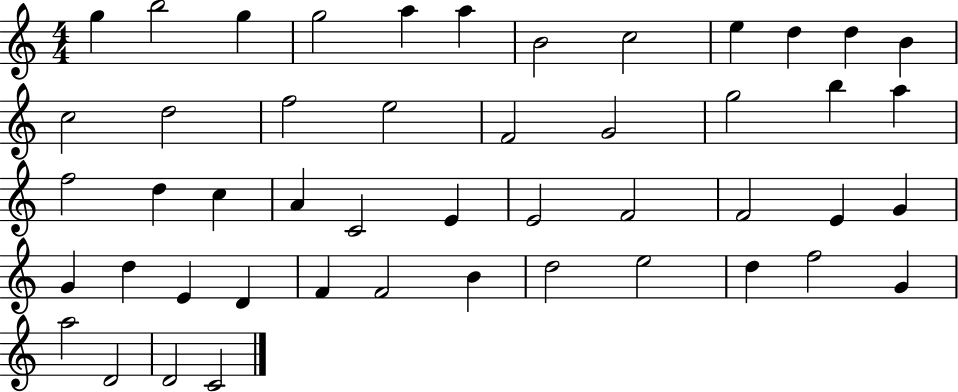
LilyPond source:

{
  \clef treble
  \numericTimeSignature
  \time 4/4
  \key c \major
  g''4 b''2 g''4 | g''2 a''4 a''4 | b'2 c''2 | e''4 d''4 d''4 b'4 | \break c''2 d''2 | f''2 e''2 | f'2 g'2 | g''2 b''4 a''4 | \break f''2 d''4 c''4 | a'4 c'2 e'4 | e'2 f'2 | f'2 e'4 g'4 | \break g'4 d''4 e'4 d'4 | f'4 f'2 b'4 | d''2 e''2 | d''4 f''2 g'4 | \break a''2 d'2 | d'2 c'2 | \bar "|."
}